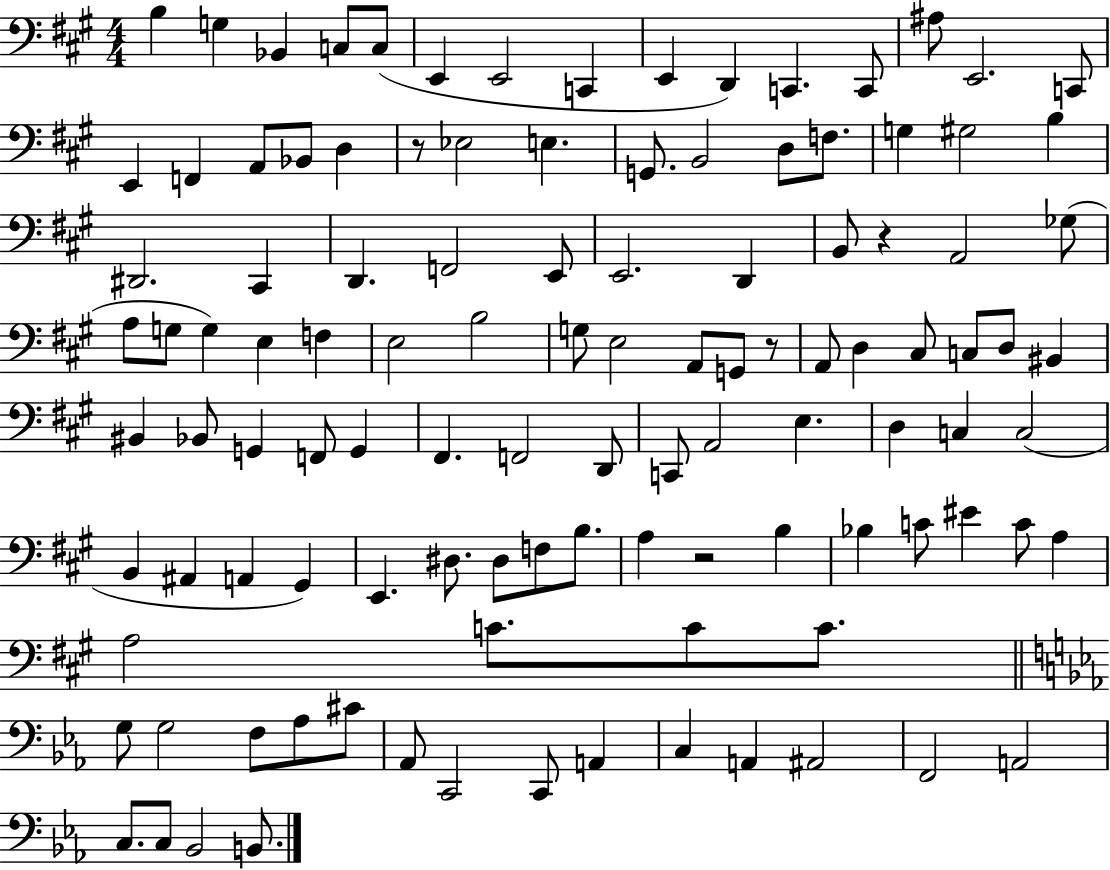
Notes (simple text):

B3/q G3/q Bb2/q C3/e C3/e E2/q E2/h C2/q E2/q D2/q C2/q. C2/e A#3/e E2/h. C2/e E2/q F2/q A2/e Bb2/e D3/q R/e Eb3/h E3/q. G2/e. B2/h D3/e F3/e. G3/q G#3/h B3/q D#2/h. C#2/q D2/q. F2/h E2/e E2/h. D2/q B2/e R/q A2/h Gb3/e A3/e G3/e G3/q E3/q F3/q E3/h B3/h G3/e E3/h A2/e G2/e R/e A2/e D3/q C#3/e C3/e D3/e B#2/q B#2/q Bb2/e G2/q F2/e G2/q F#2/q. F2/h D2/e C2/e A2/h E3/q. D3/q C3/q C3/h B2/q A#2/q A2/q G#2/q E2/q. D#3/e. D#3/e F3/e B3/e. A3/q R/h B3/q Bb3/q C4/e E#4/q C4/e A3/q A3/h C4/e. C4/e C4/e. G3/e G3/h F3/e Ab3/e C#4/e Ab2/e C2/h C2/e A2/q C3/q A2/q A#2/h F2/h A2/h C3/e. C3/e Bb2/h B2/e.